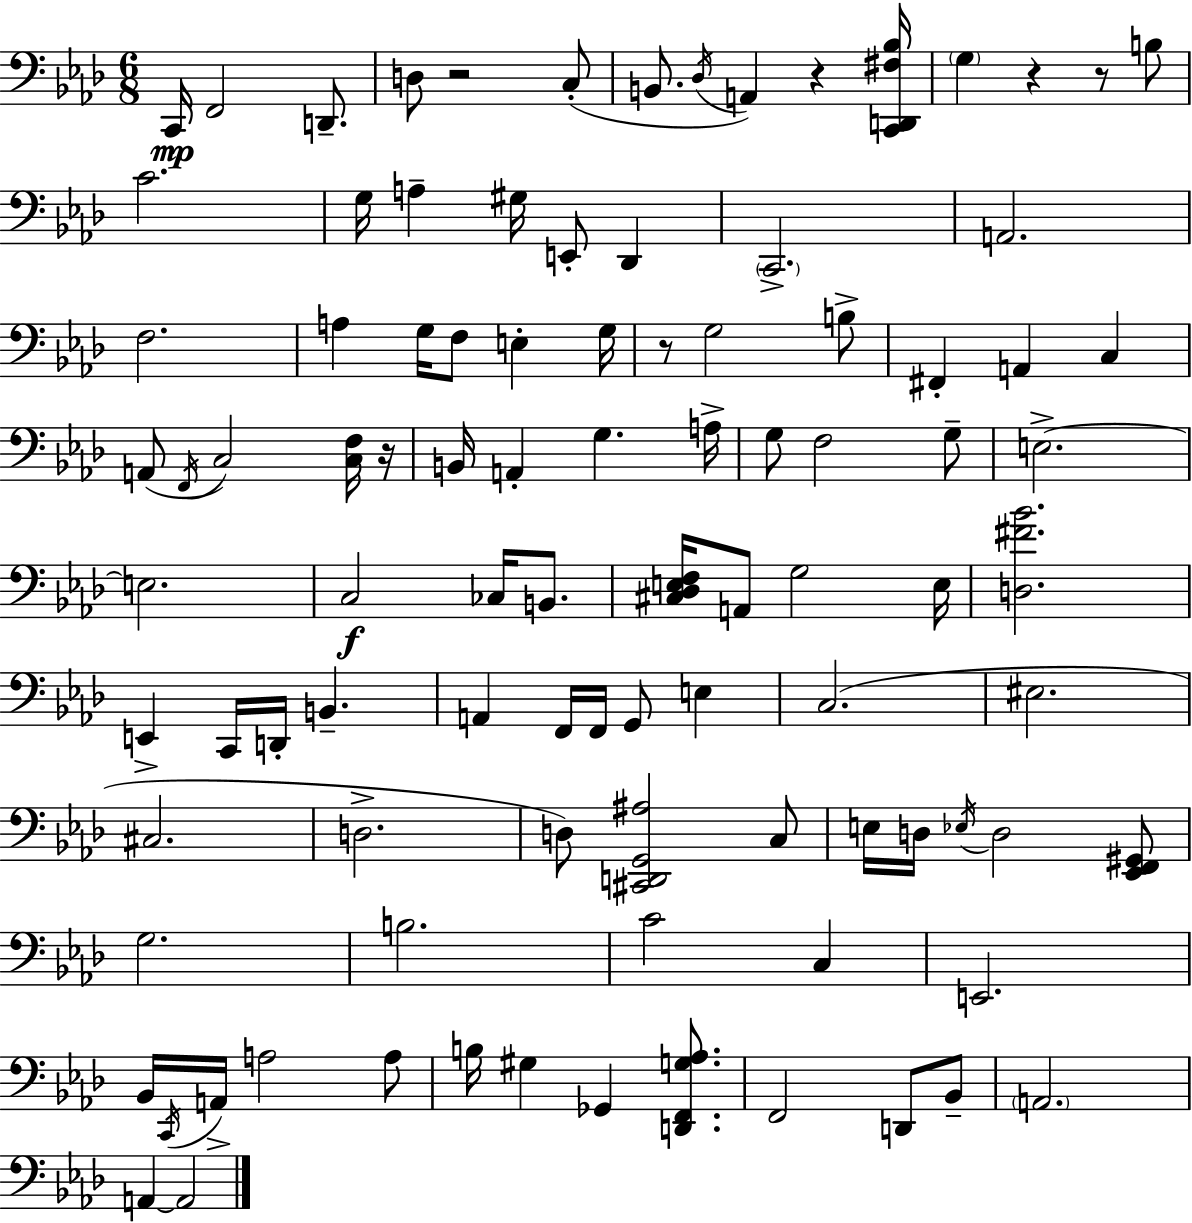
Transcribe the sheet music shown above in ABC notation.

X:1
T:
M:6/8
L:1/8
K:Ab clef=bass
!mp!C,,/2 F,,4 !tenuto!=D,,3/2 | =D, z4 (.C, | =B,,3/2 {/D,/2} =A,,2) z2 [C,,=D,,^F,_B,]/2 | G,2 z2 z =B, |
C6 | G,/2 !tenuto!=A,2 ^G,/2 .=E,, D,,2 | !accent!C,,6 | =A,,6 |
F,6 | =A,2 G,/2 F, .=E,2 G,/2 | z G,4 !accent!=B, | .^F,,2 =A,,2 C,2 |
(=A,, {/F,,/2} C,4) [C,F,]/2 z/2 | =B,,/2 .=A,,2 G,3 !accent!=A,/2 | G, F,4 !tenuto!G, | !accent!=E,6- |
=E,6 | !f!C,4 _C,/2 =B,,3/2 | [^C,D,=E,F,]/2 =A,, G,4 =E,/2 | [=D,^FB]6 |
!accent!=E,,2 C,,/2 .=D,,/2 !tenuto!=B,,3 | =A,,2 F,,/2 F,,/2 G,, =E,2 | (C,6 | ^E,6 |
^C,6 | !accent!=D,6 | =D,) [^C,,=D,,G,,^A,]4 =C, | =E,/2 =D,/2 {/_E,/2} =D,4 [_E,,F,,^G,,] |
G,6 | =B,6 | C4 C,2 | =E,,6 |
B,,/2 {/C,,/2} !accent!=A,,/2 =A,4 =A, | =B,/2 ^G,2 _G,,2 [=D,,F,,=G,A,]3/2 | F,,4 =D,, !tenuto!B,, | =A,,6 |
=A,,2- =A,,4 |]